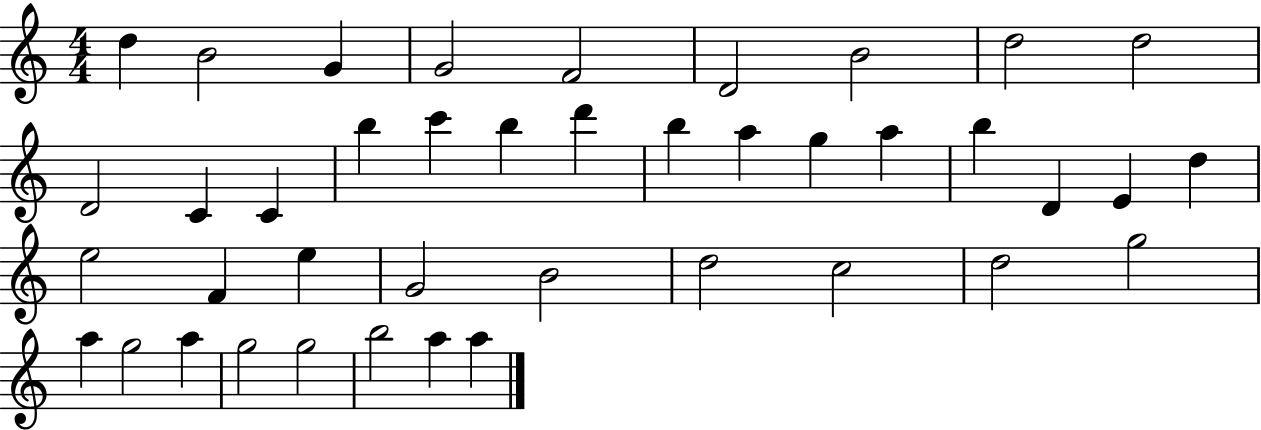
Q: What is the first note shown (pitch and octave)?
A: D5